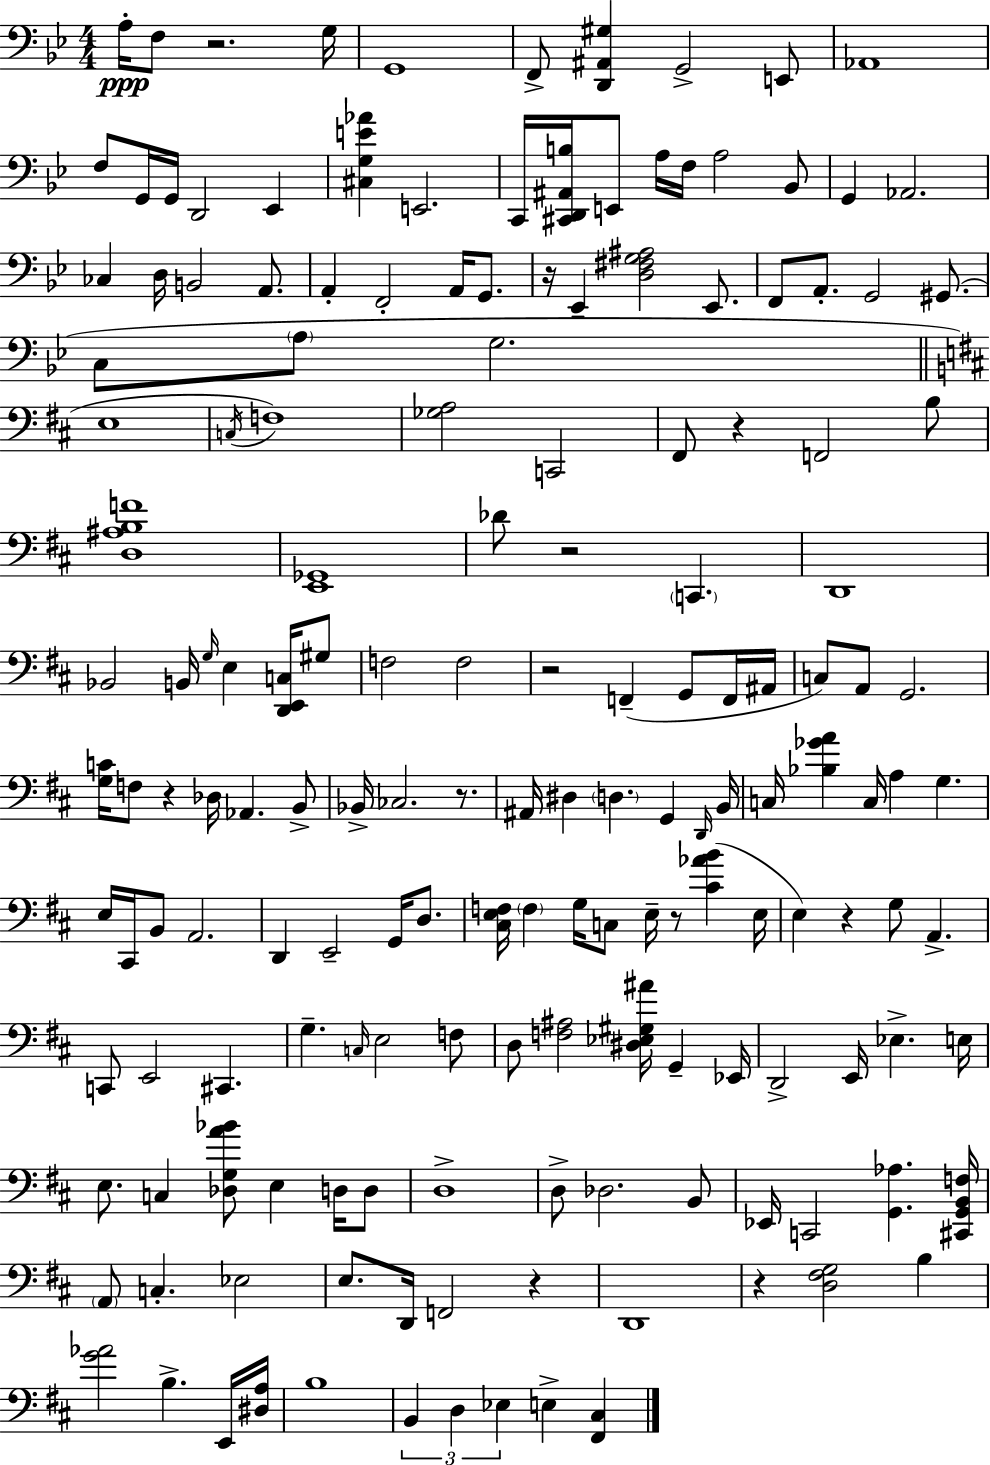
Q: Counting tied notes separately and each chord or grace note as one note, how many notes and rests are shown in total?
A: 167